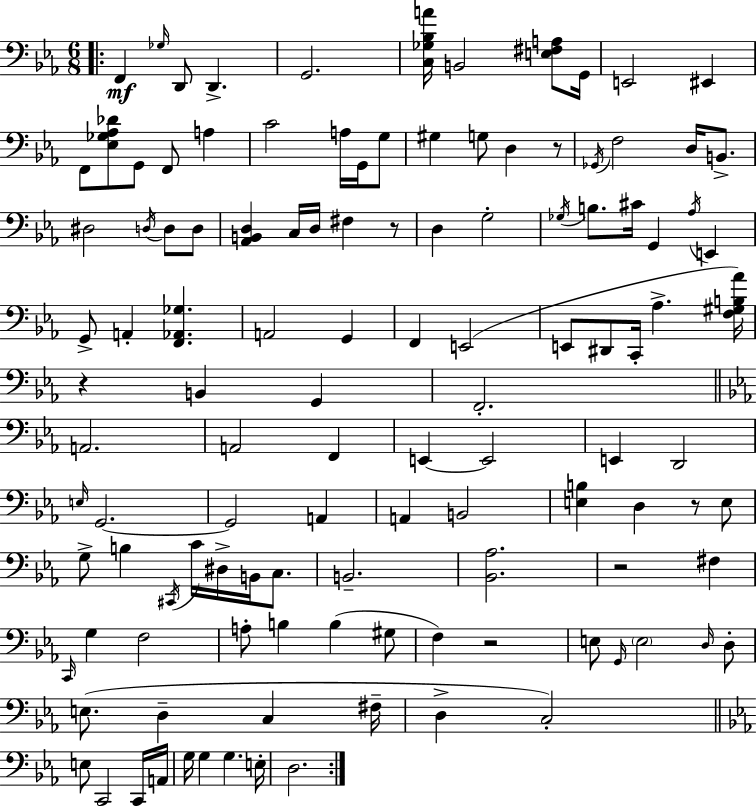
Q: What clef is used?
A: bass